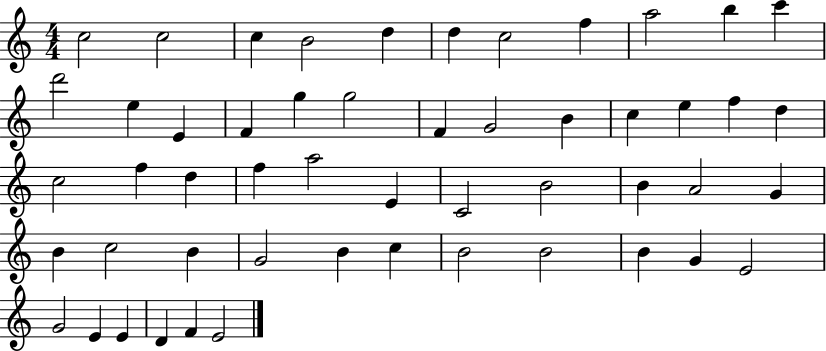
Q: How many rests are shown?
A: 0